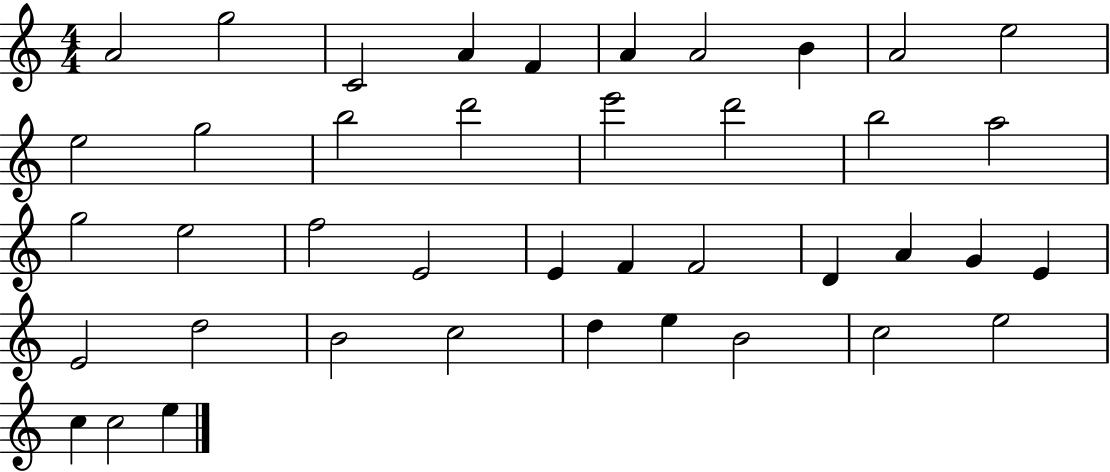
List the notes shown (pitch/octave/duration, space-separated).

A4/h G5/h C4/h A4/q F4/q A4/q A4/h B4/q A4/h E5/h E5/h G5/h B5/h D6/h E6/h D6/h B5/h A5/h G5/h E5/h F5/h E4/h E4/q F4/q F4/h D4/q A4/q G4/q E4/q E4/h D5/h B4/h C5/h D5/q E5/q B4/h C5/h E5/h C5/q C5/h E5/q